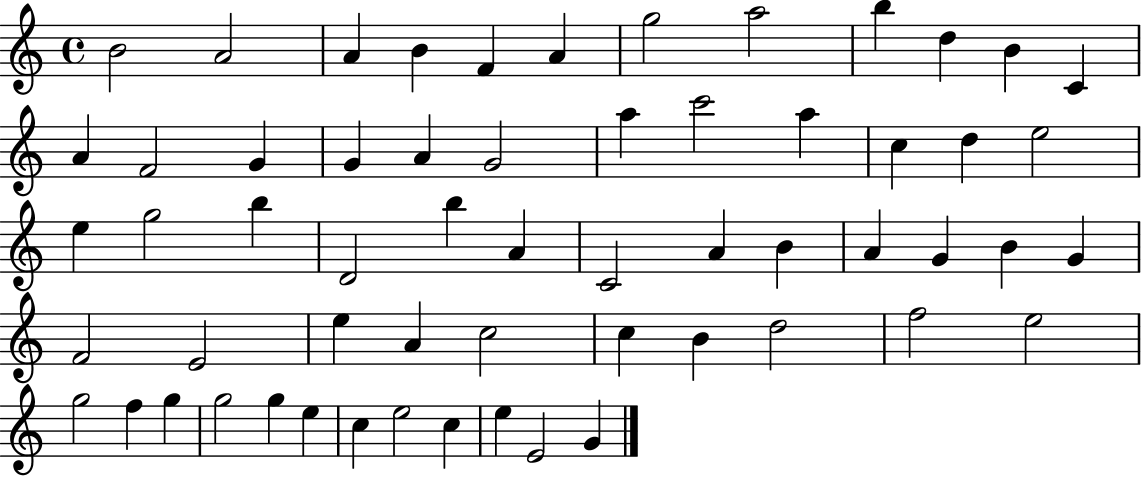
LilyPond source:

{
  \clef treble
  \time 4/4
  \defaultTimeSignature
  \key c \major
  b'2 a'2 | a'4 b'4 f'4 a'4 | g''2 a''2 | b''4 d''4 b'4 c'4 | \break a'4 f'2 g'4 | g'4 a'4 g'2 | a''4 c'''2 a''4 | c''4 d''4 e''2 | \break e''4 g''2 b''4 | d'2 b''4 a'4 | c'2 a'4 b'4 | a'4 g'4 b'4 g'4 | \break f'2 e'2 | e''4 a'4 c''2 | c''4 b'4 d''2 | f''2 e''2 | \break g''2 f''4 g''4 | g''2 g''4 e''4 | c''4 e''2 c''4 | e''4 e'2 g'4 | \break \bar "|."
}